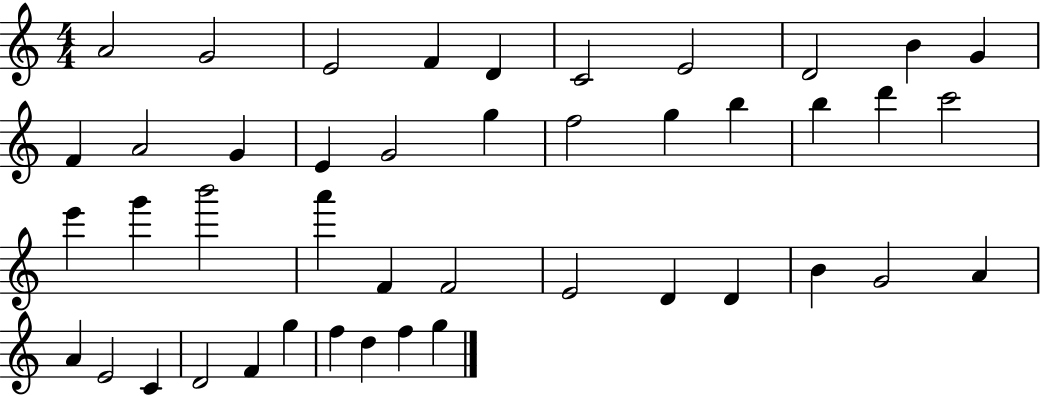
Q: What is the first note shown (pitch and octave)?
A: A4